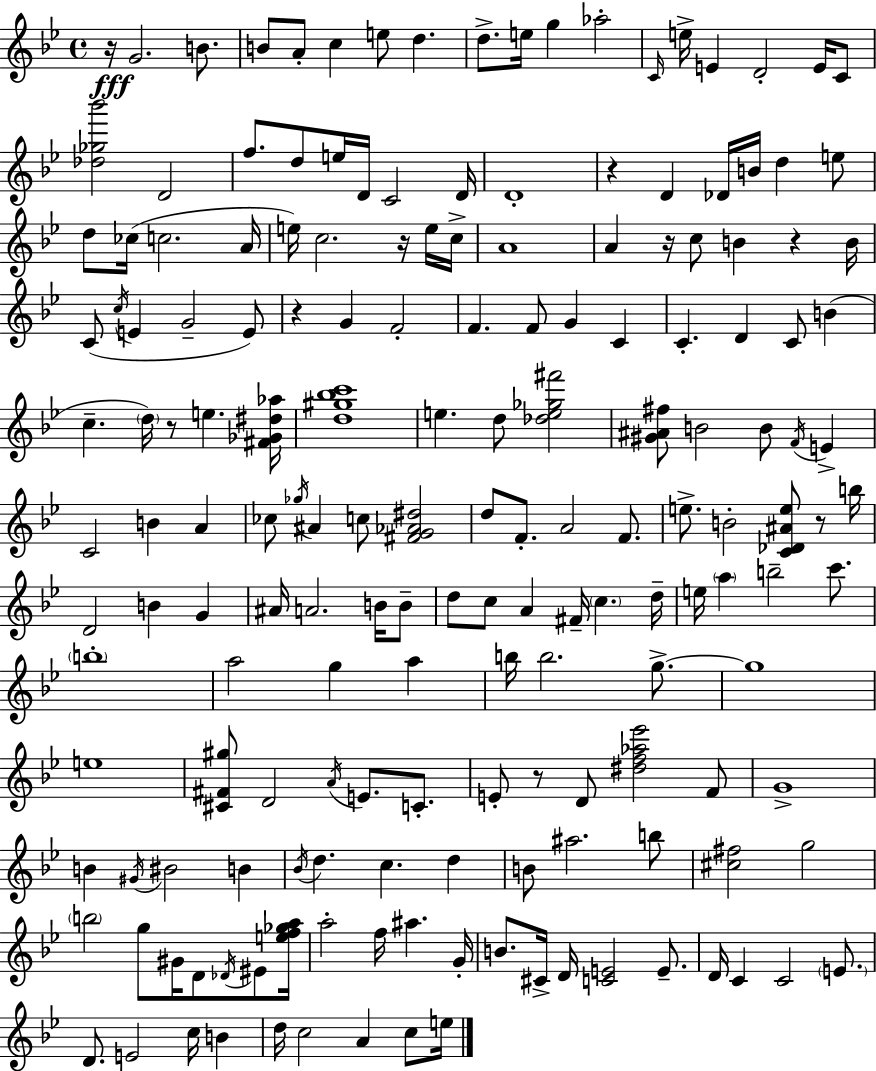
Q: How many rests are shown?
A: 9